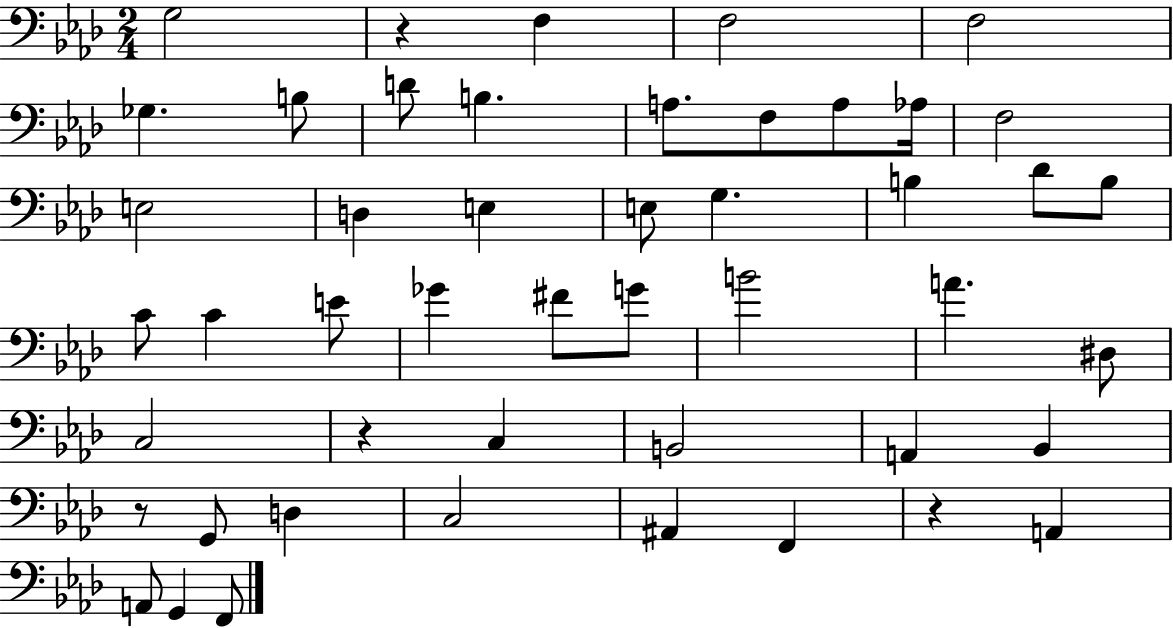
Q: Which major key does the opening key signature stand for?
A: Ab major